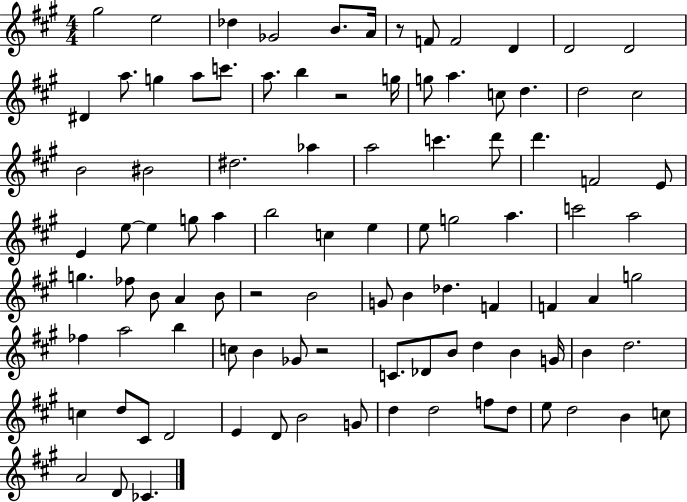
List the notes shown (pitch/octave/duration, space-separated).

G#5/h E5/h Db5/q Gb4/h B4/e. A4/s R/e F4/e F4/h D4/q D4/h D4/h D#4/q A5/e. G5/q A5/e C6/e. A5/e. B5/q R/h G5/s G5/e A5/q. C5/e D5/q. D5/h C#5/h B4/h B#4/h D#5/h. Ab5/q A5/h C6/q. D6/e D6/q. F4/h E4/e E4/q E5/e E5/q G5/e A5/q B5/h C5/q E5/q E5/e G5/h A5/q. C6/h A5/h G5/q. Fb5/e B4/e A4/q B4/e R/h B4/h G4/e B4/q Db5/q. F4/q F4/q A4/q G5/h Fb5/q A5/h B5/q C5/e B4/q Gb4/e R/h C4/e. Db4/e B4/e D5/q B4/q G4/s B4/q D5/h. C5/q D5/e C#4/e D4/h E4/q D4/e B4/h G4/e D5/q D5/h F5/e D5/e E5/e D5/h B4/q C5/e A4/h D4/e Cb4/q.